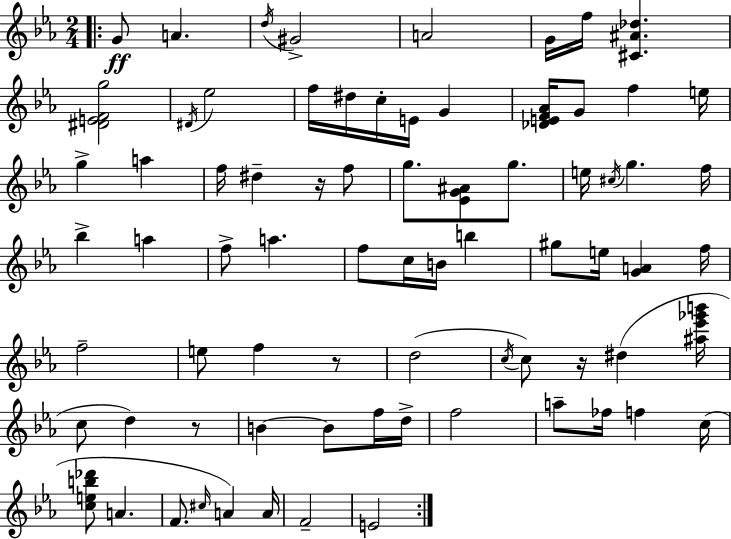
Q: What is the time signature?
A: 2/4